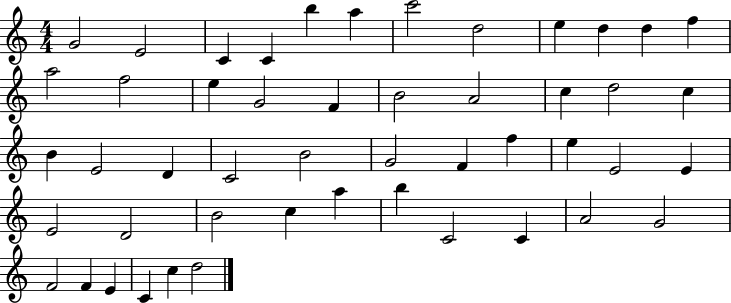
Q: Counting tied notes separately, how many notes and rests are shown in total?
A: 49